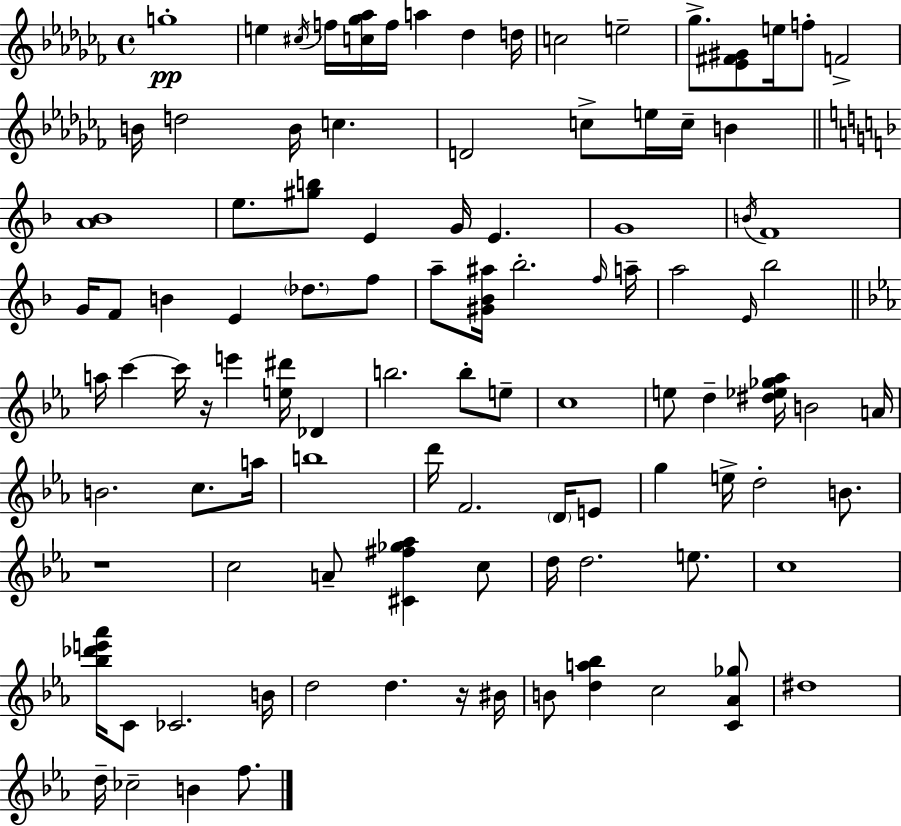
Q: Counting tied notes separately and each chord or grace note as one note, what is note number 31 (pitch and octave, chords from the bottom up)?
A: E4